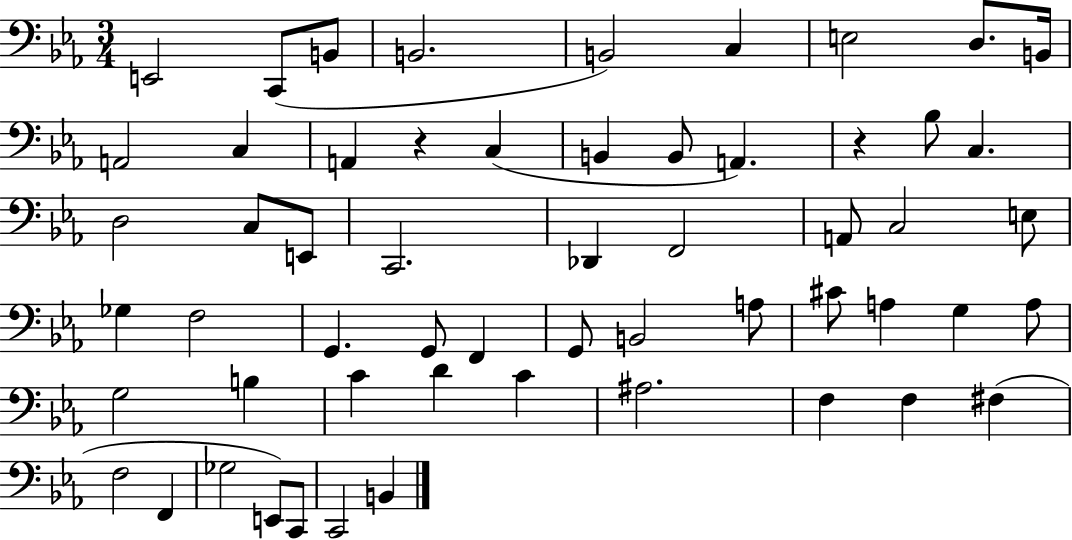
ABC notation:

X:1
T:
M:3/4
L:1/8
K:Eb clef=bass
=E,,4 (C,, =B,, | =B,,6 | =B,,4) C,2 | =E,4 D,3/2 =B,,/2 |
=A,,4 C,2 | =A,,2 z2 (C,2 | =B,,2 =B,, =A,,3) | z2 B, C,3 |
D,4 C, =E,, | C,,6 | _D,,2 F,,4 | =A,, C,4 =E, |
_G,2 F,4 | G,,3 G,, F,,2 | G,, =B,,4 =A, | ^C =A,2 G,2 =A, |
G,4 =B,2 | C2 D2 C2 | ^A,6 | F,2 F,2 (^F,2 |
F,4 F,,2 | _G,4 =E,,) C,, | C,,4 =B,,2 |]